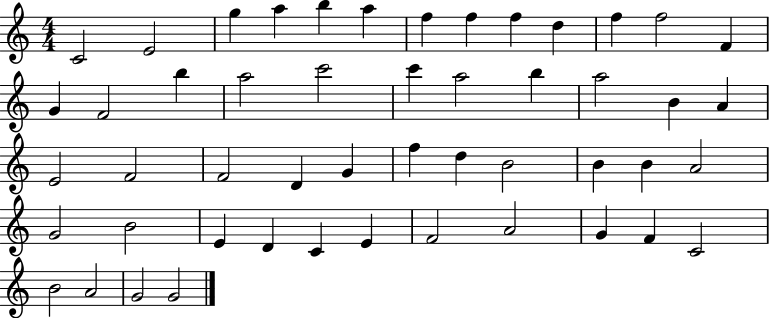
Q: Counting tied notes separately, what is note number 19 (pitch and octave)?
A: C6